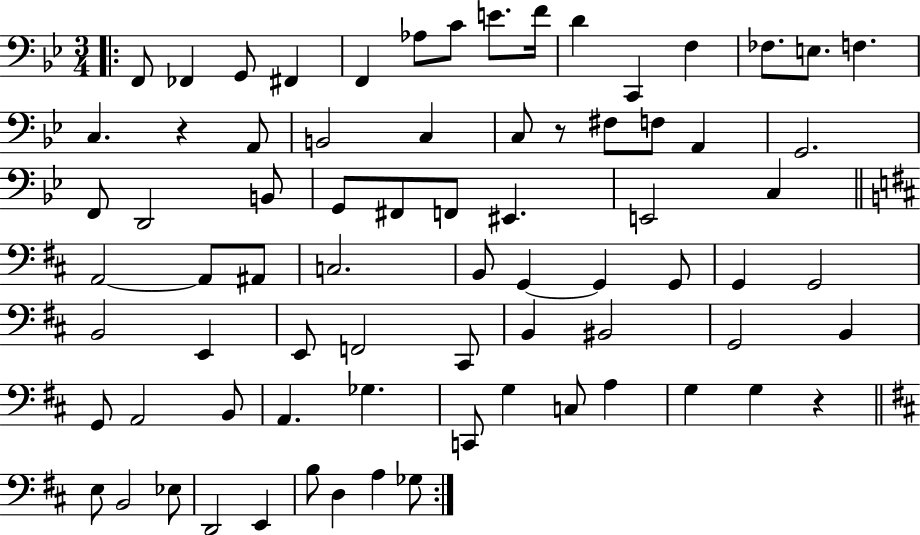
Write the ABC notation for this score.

X:1
T:
M:3/4
L:1/8
K:Bb clef=bass
|: F,, _F,,2 G,, ^F,,2 | F,,2 _A, C =E3/2 F/2 | D2 C,,2 F,2 | _F,3/2 =E,3/2 =F,3 |
C,3 z2 A,, | =B,,4 C,2 | C, z ^F, =F, A,,2 | G,,6 |
F,, D,,4 =B,, | G,, ^F,, =F,, ^E,,3 | =E,,4 C,2 ||
K:D clef=bass
A,,4- A,, ^A,, | =C,6 | B,, G,,2- G,,2 G,, | G,,2 G,,4 |
B,,4 E,,2 | E,, =F,,4 C,, | B,,2 ^B,,4 | G,,4 B,,2 |
G,, A,,4 B,, | A,,3 _G,3 | =C,, G,2 =C, A,2 | G,2 G,2 z2 ||
K:Bm clef=bass
E, B,,4 _E, | D,,4 E,,2 | B, D,2 A,2 _G, :|